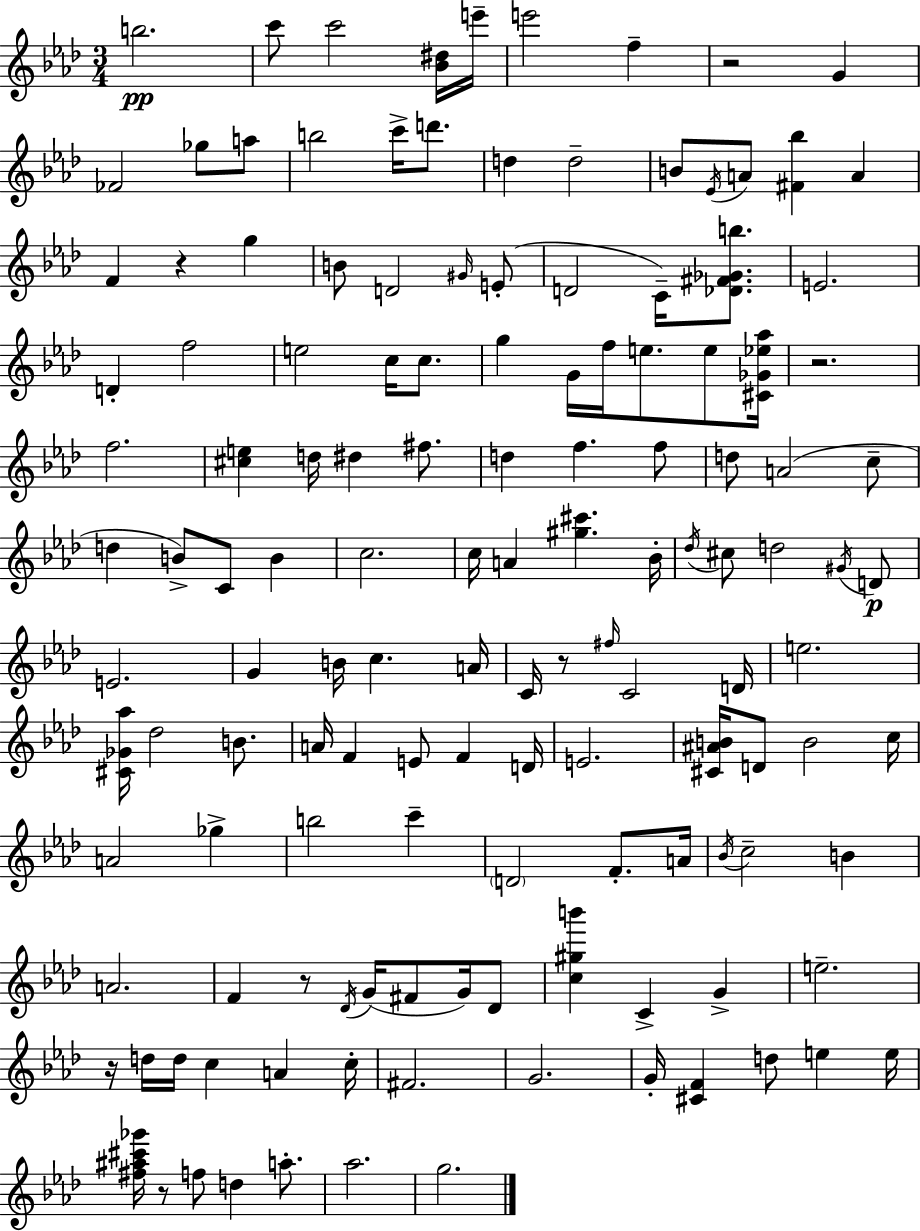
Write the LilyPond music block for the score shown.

{
  \clef treble
  \numericTimeSignature
  \time 3/4
  \key f \minor
  b''2.\pp | c'''8 c'''2 <bes' dis''>16 e'''16-- | e'''2 f''4-- | r2 g'4 | \break fes'2 ges''8 a''8 | b''2 c'''16-> d'''8. | d''4 d''2-- | b'8 \acciaccatura { ees'16 } a'8 <fis' bes''>4 a'4 | \break f'4 r4 g''4 | b'8 d'2 \grace { gis'16 } e'8-.( | d'2 c'16--) <des' fis' ges' b''>8. | e'2. | \break d'4-. f''2 | e''2 c''16 c''8. | g''4 g'16 f''16 e''8. e''8 <cis' ges' ees'' aes''>16 | r2. | \break f''2. | <cis'' e''>4 d''16 dis''4 fis''8. | d''4 f''4. f''8 | d''8 a'2( c''8-- | \break d''4 b'8->) c'8 b'4 | c''2. | c''16 a'4 <gis'' cis'''>4. bes'16-. | \acciaccatura { des''16 } cis''8 d''2 \acciaccatura { gis'16 }\p d'8 | \break e'2. | g'4 b'16 c''4. a'16 | c'16 r8 \grace { fis''16 } c'2 d'16 | e''2. | \break <cis' ges' aes''>16 des''2 b'8. | a'16 f'4 e'8 f'4 d'16 | e'2. | <cis' ais' b'>16 d'8 b'2 c''16 | \break a'2 ges''4-> | b''2 c'''4-- | \parenthesize d'2 f'8.-. a'16 | \acciaccatura { bes'16 } c''2-- b'4 | \break a'2. | f'4 r8 \acciaccatura { des'16 } g'16( fis'8 g'16) des'8 | <c'' gis'' b'''>4 c'4-> g'4-> | e''2.-- | \break r16 d''16 d''16 c''4 a'4 c''16-. | fis'2. | g'2. | g'16-. <cis' f'>4 d''8 e''4 e''16 | \break <fis'' ais'' cis''' ges'''>16 r8 f''8 d''4 a''8.-. | aes''2. | g''2. | \bar "|."
}